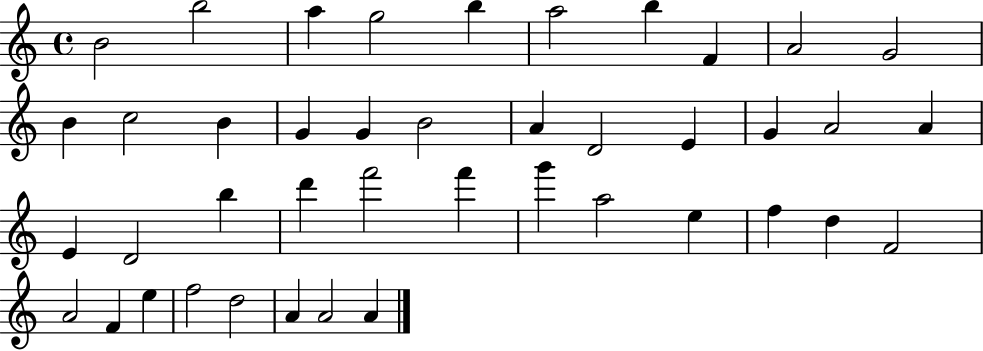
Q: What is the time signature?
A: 4/4